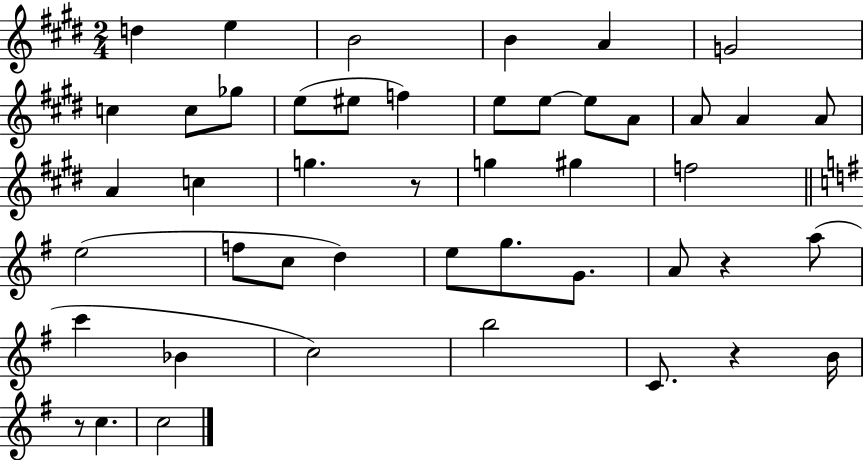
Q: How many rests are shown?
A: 4